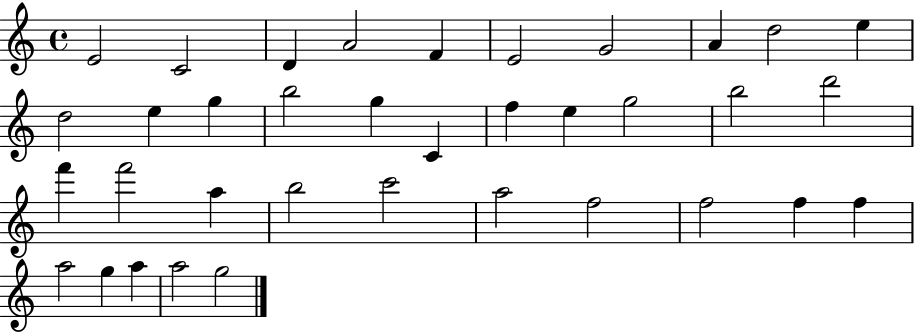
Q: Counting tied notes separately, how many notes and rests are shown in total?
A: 36